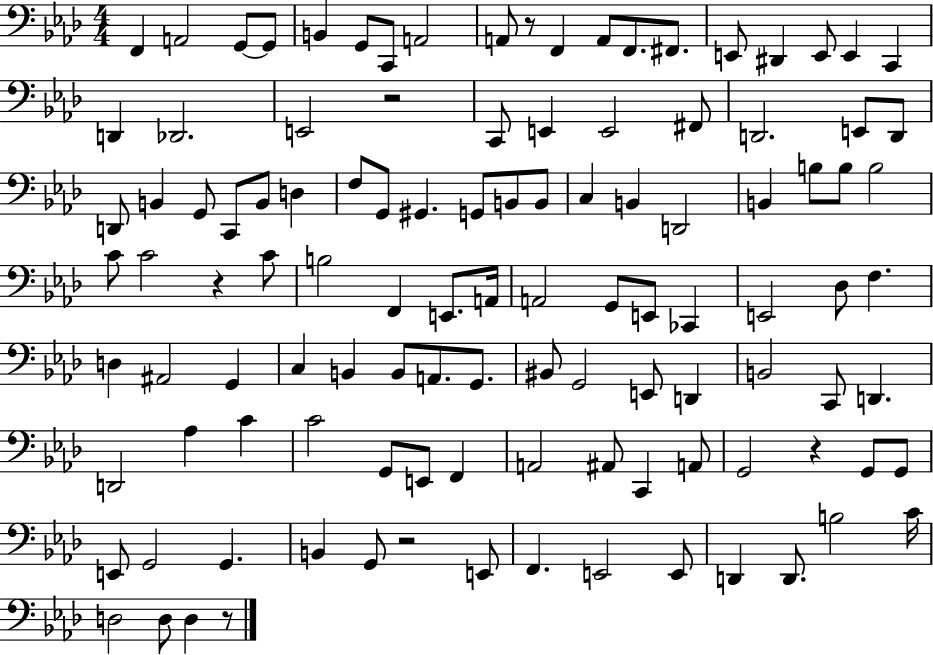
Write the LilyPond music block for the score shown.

{
  \clef bass
  \numericTimeSignature
  \time 4/4
  \key aes \major
  f,4 a,2 g,8~ g,8 | b,4 g,8 c,8 a,2 | a,8 r8 f,4 a,8 f,8. fis,8. | e,8 dis,4 e,8 e,4 c,4 | \break d,4 des,2. | e,2 r2 | c,8 e,4 e,2 fis,8 | d,2. e,8 d,8 | \break d,8 b,4 g,8 c,8 b,8 d4 | f8 g,8 gis,4. g,8 b,8 b,8 | c4 b,4 d,2 | b,4 b8 b8 b2 | \break c'8 c'2 r4 c'8 | b2 f,4 e,8. a,16 | a,2 g,8 e,8 ces,4 | e,2 des8 f4. | \break d4 ais,2 g,4 | c4 b,4 b,8 a,8. g,8. | bis,8 g,2 e,8 d,4 | b,2 c,8 d,4. | \break d,2 aes4 c'4 | c'2 g,8 e,8 f,4 | a,2 ais,8 c,4 a,8 | g,2 r4 g,8 g,8 | \break e,8 g,2 g,4. | b,4 g,8 r2 e,8 | f,4. e,2 e,8 | d,4 d,8. b2 c'16 | \break d2 d8 d4 r8 | \bar "|."
}